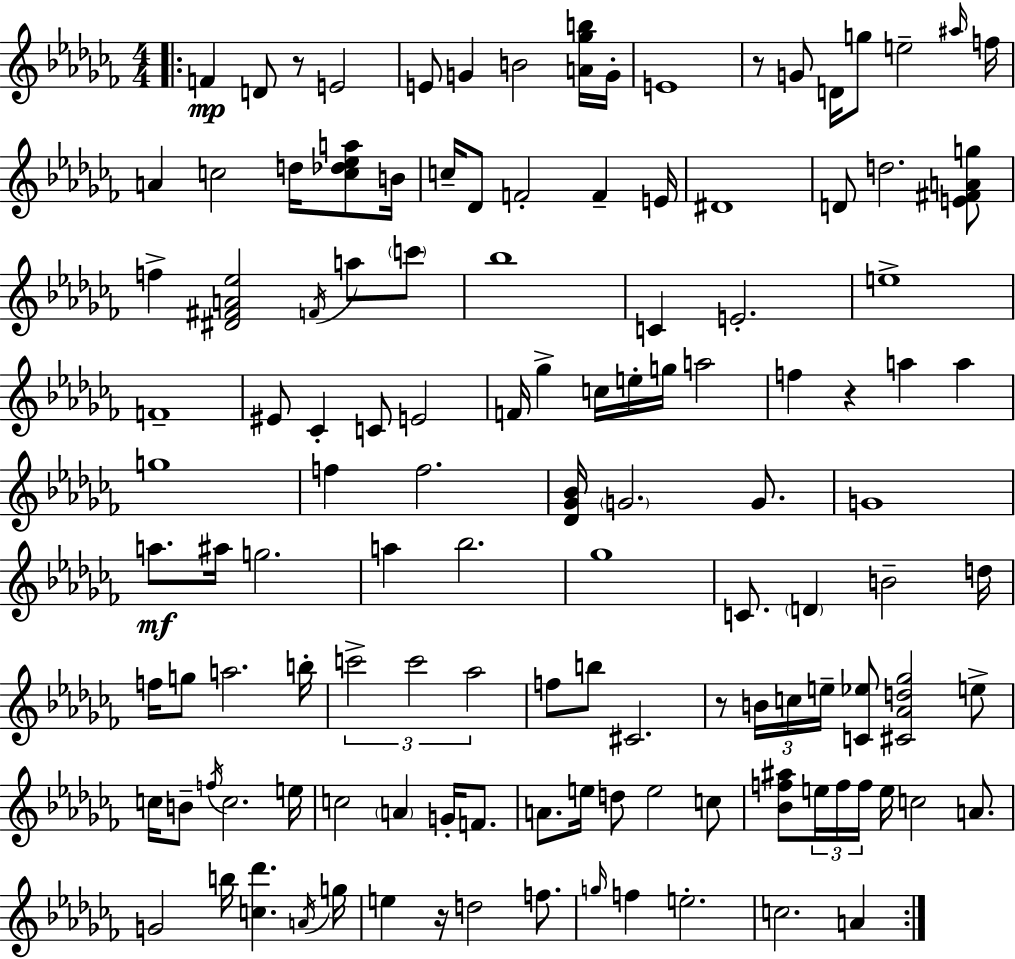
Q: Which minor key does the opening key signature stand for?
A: Ab minor